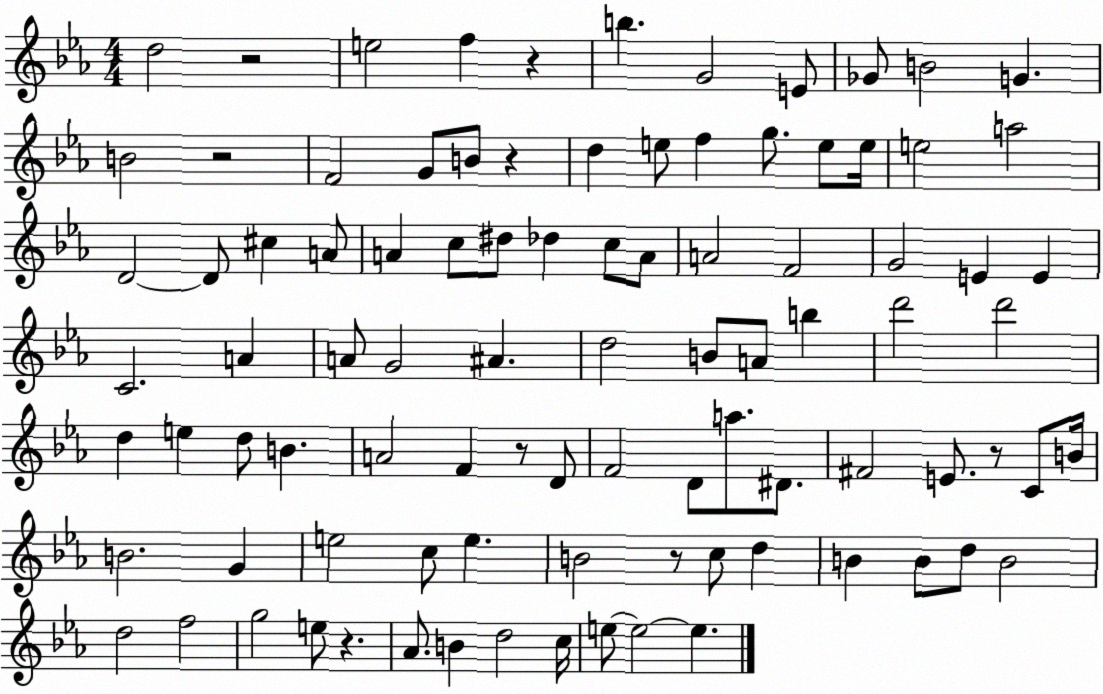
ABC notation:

X:1
T:
M:4/4
L:1/8
K:Eb
d4 z4 | =e4 f2 z2 | =b3 G4 =E | _G =B4 =G3 |
=B4 z4 | F4 G =B z2 | d2 =e f2 g3/2 =e =e/2 | =e4 =a4 |
D4- D ^c2 =A | =A2 c ^d _d2 c =A | =A4 F4 | G4 =E2 =E2 |
C6 =A2 | =A G4 ^A3 | d4 =B =A =b2 | d'4 d'4 |
d2 =e2 d =B3 | =A4 F2 z D | F4 D =a3/2 ^D3/2 | ^F4 =E3/2 z C =B/2 |
=B6 G2 | =e4 c =e3 | =B4 z c d2 | =B2 =B d =B4 |
d4 f4 | g4 =e z3 | A3/2 =B2 d4 c/2 | =e- =e4- =e3 |]